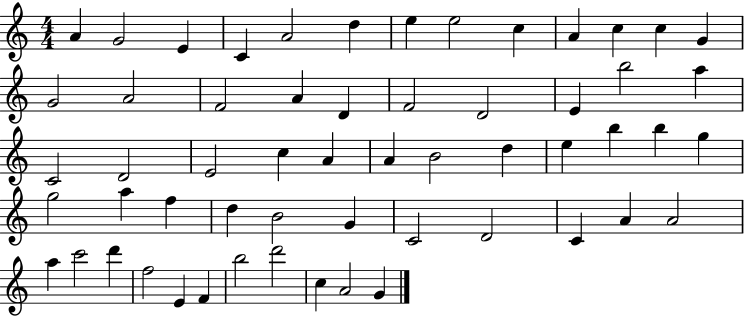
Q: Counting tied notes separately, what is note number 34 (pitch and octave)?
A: B5